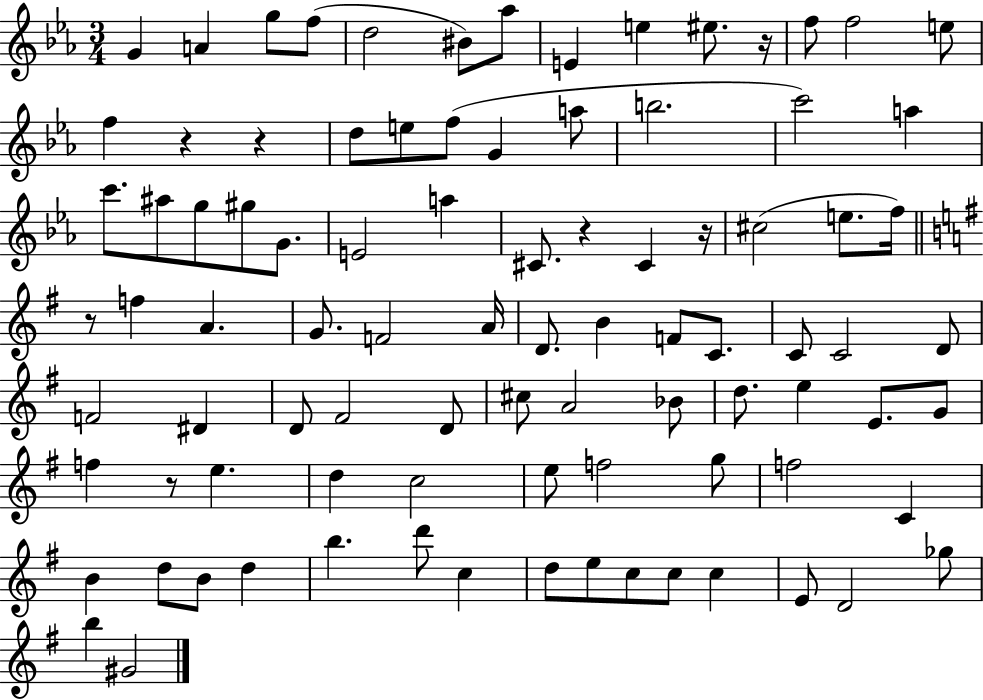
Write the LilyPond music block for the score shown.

{
  \clef treble
  \numericTimeSignature
  \time 3/4
  \key ees \major
  g'4 a'4 g''8 f''8( | d''2 bis'8) aes''8 | e'4 e''4 eis''8. r16 | f''8 f''2 e''8 | \break f''4 r4 r4 | d''8 e''8 f''8( g'4 a''8 | b''2. | c'''2) a''4 | \break c'''8. ais''8 g''8 gis''8 g'8. | e'2 a''4 | cis'8. r4 cis'4 r16 | cis''2( e''8. f''16) | \break \bar "||" \break \key g \major r8 f''4 a'4. | g'8. f'2 a'16 | d'8. b'4 f'8 c'8. | c'8 c'2 d'8 | \break f'2 dis'4 | d'8 fis'2 d'8 | cis''8 a'2 bes'8 | d''8. e''4 e'8. g'8 | \break f''4 r8 e''4. | d''4 c''2 | e''8 f''2 g''8 | f''2 c'4 | \break b'4 d''8 b'8 d''4 | b''4. d'''8 c''4 | d''8 e''8 c''8 c''8 c''4 | e'8 d'2 ges''8 | \break b''4 gis'2 | \bar "|."
}